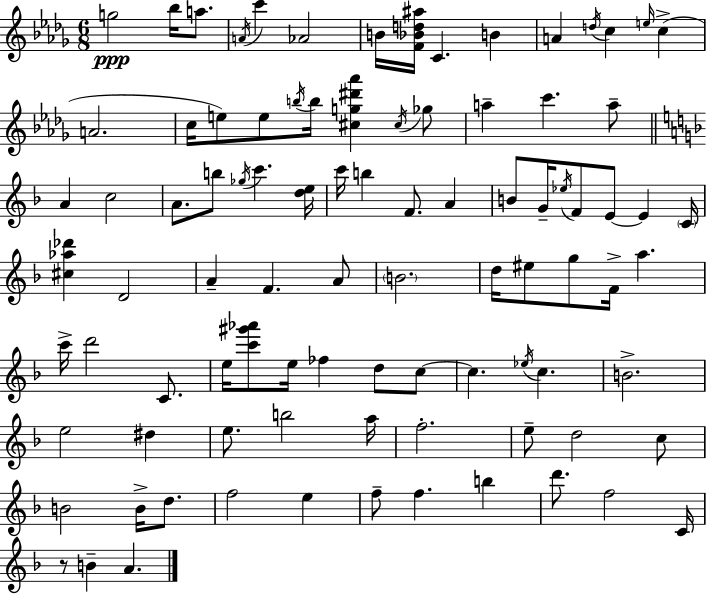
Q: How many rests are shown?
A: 1